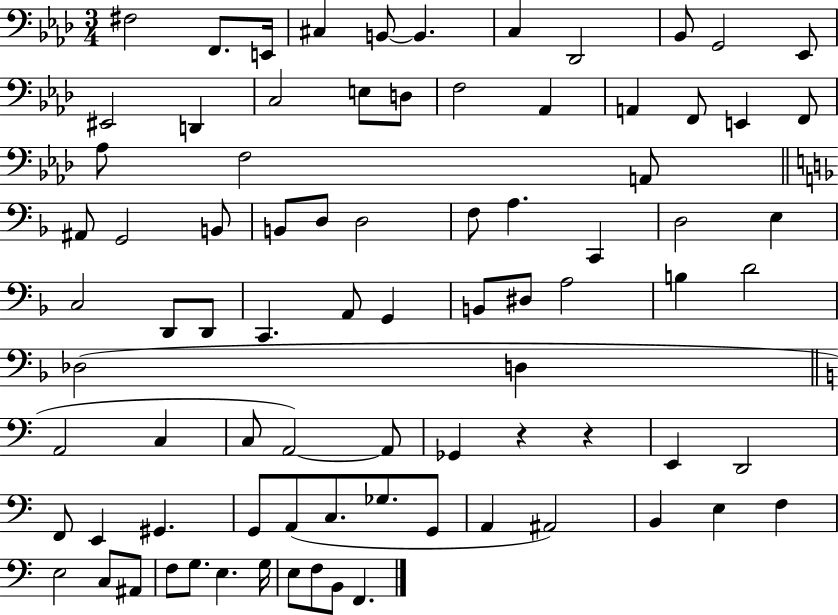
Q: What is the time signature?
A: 3/4